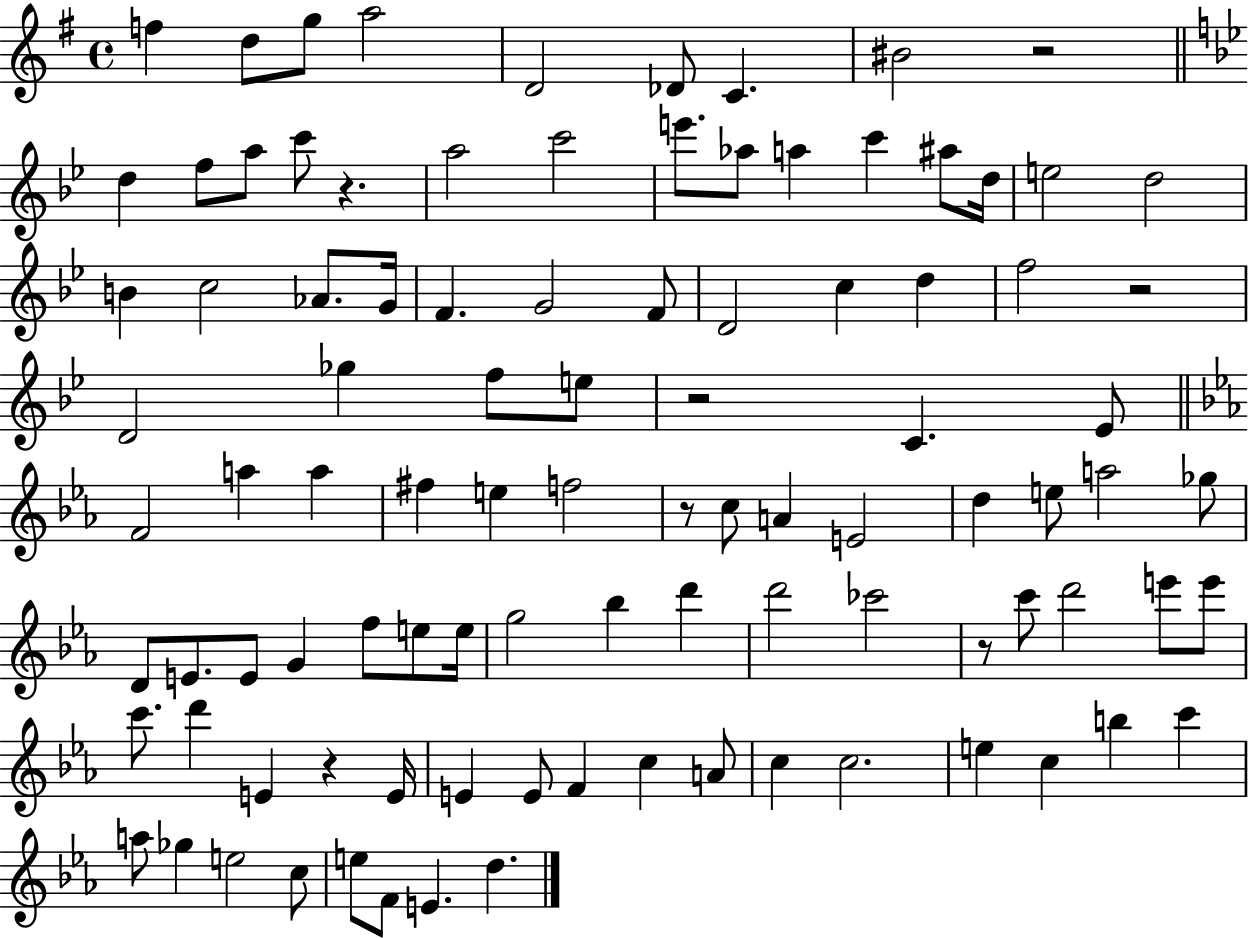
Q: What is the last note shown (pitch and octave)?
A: D5